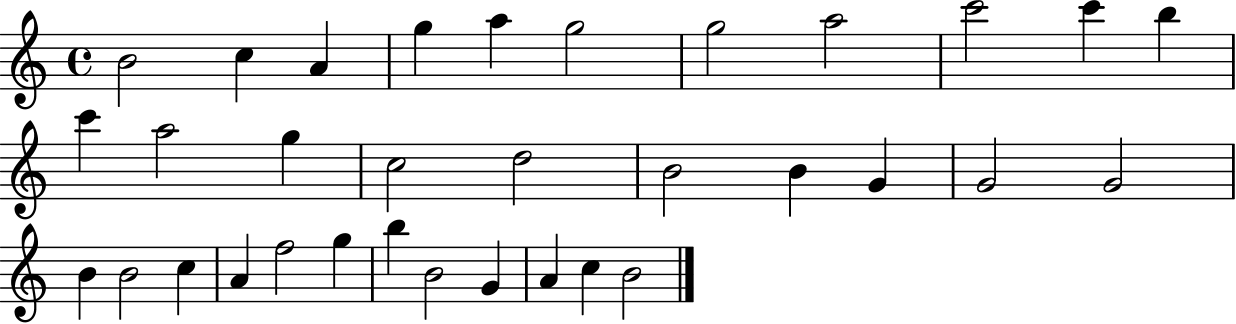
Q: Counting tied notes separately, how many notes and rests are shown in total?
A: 33